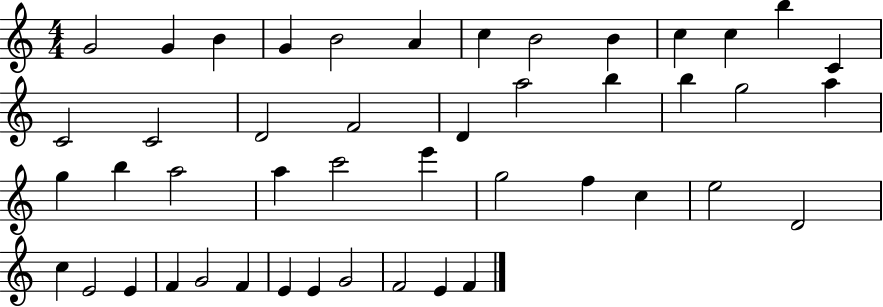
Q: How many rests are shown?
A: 0